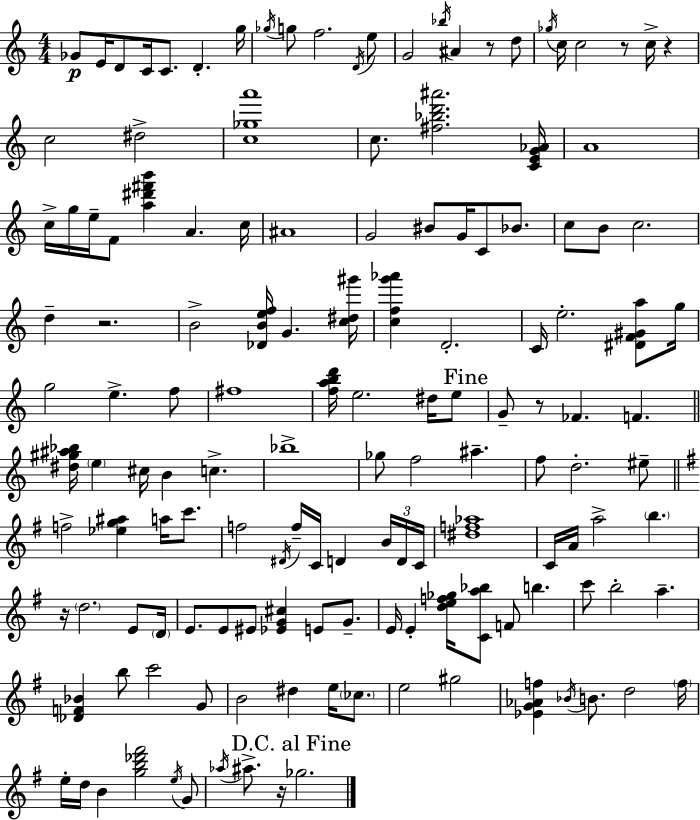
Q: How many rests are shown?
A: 7